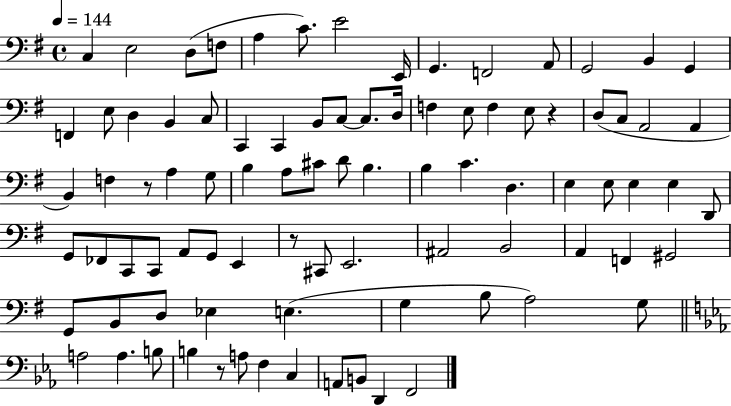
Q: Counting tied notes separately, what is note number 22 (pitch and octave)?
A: B2